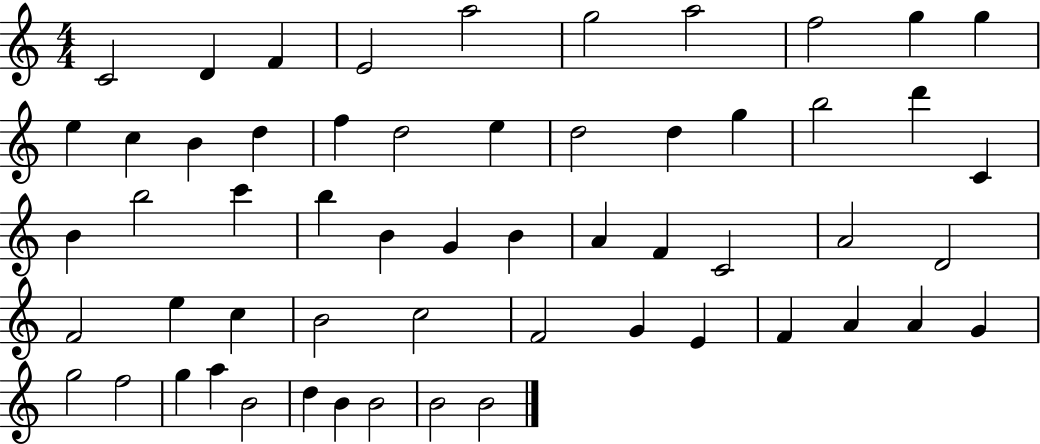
X:1
T:
M:4/4
L:1/8
K:C
C4 D2 F2 | E4 a4 | g4 a4 | f4 g2 g2 |
e2 c2 B2 d2 | f2 d4 e2 | d4 d2 g2 | b4 d'2 C2 |
B2 b4 c'2 | b2 B2 G2 B2 | A2 F2 C4 | A4 D4 |
F4 e2 c2 | B4 c4 | F4 G2 E2 | F2 A2 A2 G2 |
g4 f4 | g2 a2 B4 | d2 B2 B4 | B4 B4 |]